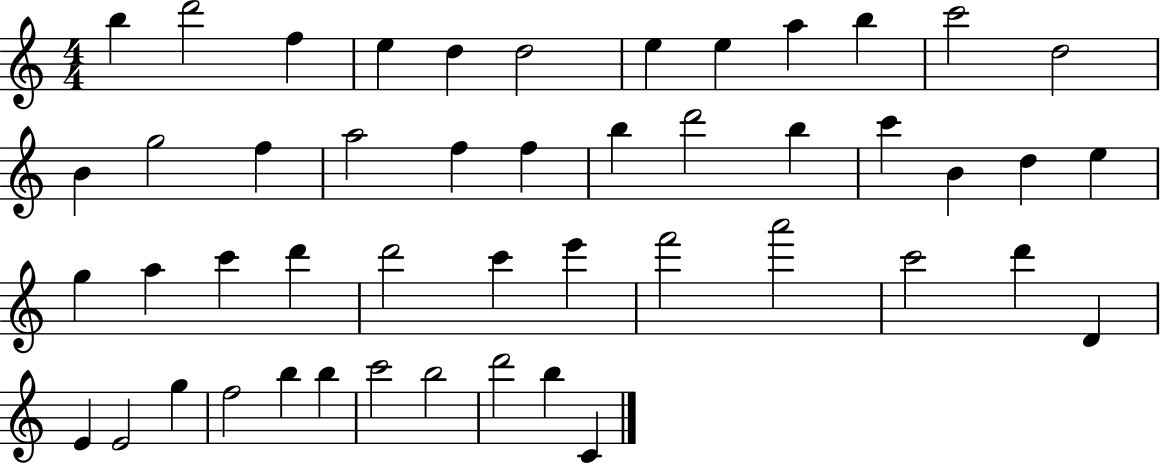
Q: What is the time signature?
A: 4/4